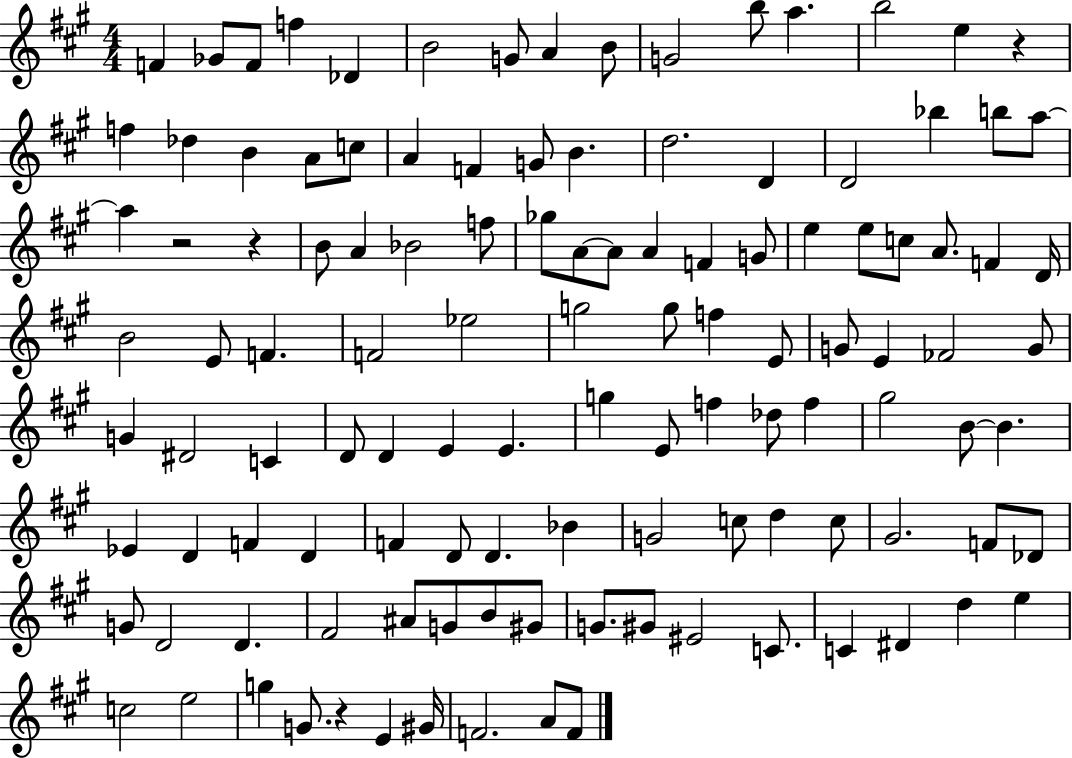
F4/q Gb4/e F4/e F5/q Db4/q B4/h G4/e A4/q B4/e G4/h B5/e A5/q. B5/h E5/q R/q F5/q Db5/q B4/q A4/e C5/e A4/q F4/q G4/e B4/q. D5/h. D4/q D4/h Bb5/q B5/e A5/e A5/q R/h R/q B4/e A4/q Bb4/h F5/e Gb5/e A4/e A4/e A4/q F4/q G4/e E5/q E5/e C5/e A4/e. F4/q D4/s B4/h E4/e F4/q. F4/h Eb5/h G5/h G5/e F5/q E4/e G4/e E4/q Fb4/h G4/e G4/q D#4/h C4/q D4/e D4/q E4/q E4/q. G5/q E4/e F5/q Db5/e F5/q G#5/h B4/e B4/q. Eb4/q D4/q F4/q D4/q F4/q D4/e D4/q. Bb4/q G4/h C5/e D5/q C5/e G#4/h. F4/e Db4/e G4/e D4/h D4/q. F#4/h A#4/e G4/e B4/e G#4/e G4/e. G#4/e E#4/h C4/e. C4/q D#4/q D5/q E5/q C5/h E5/h G5/q G4/e. R/q E4/q G#4/s F4/h. A4/e F4/e